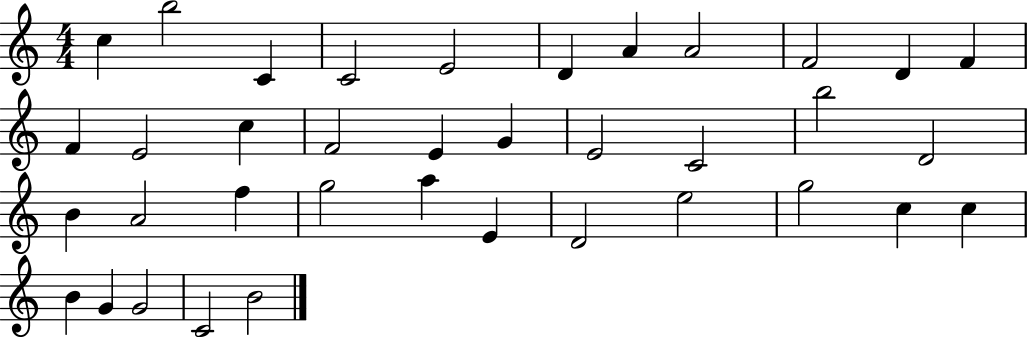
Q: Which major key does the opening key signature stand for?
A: C major